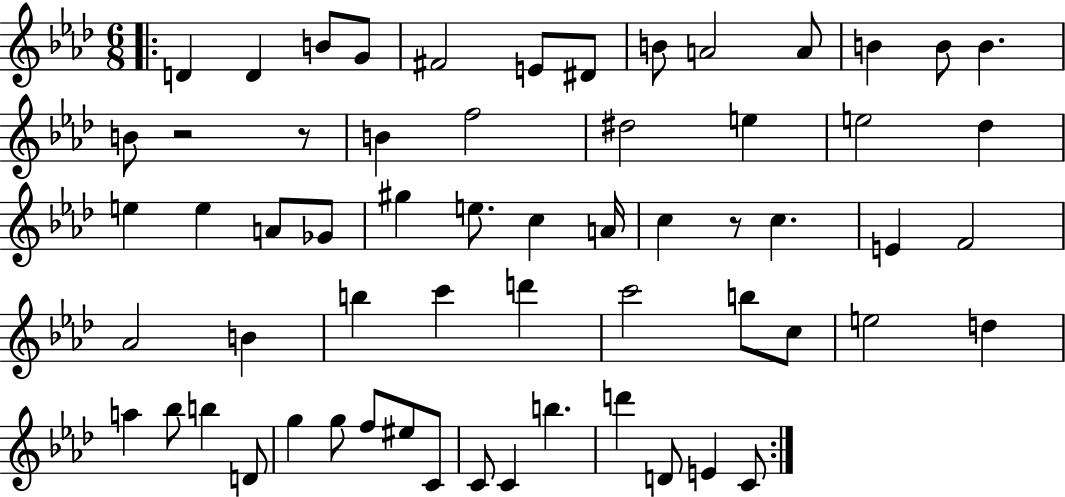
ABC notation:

X:1
T:
M:6/8
L:1/8
K:Ab
|: =D2 =D2 =B G | ^F4 =E ^D | =B =A4 =A | =B2 =B =B3 |
=B z4 z | =B2 f4 | ^d4 =e2 | =e4 d2 |
=e2 =e2 =A _G | ^g2 =e3/2 c2 =A/2 | c2 z c3 | =E2 F4 |
A4 =B2 | =b2 c'2 =d'2 | c'4 =b c | =e4 =d2 |
=a2 b =b2 =D | g2 g f ^e C | C C2 =b3 | =d'2 =D =E2 C :|